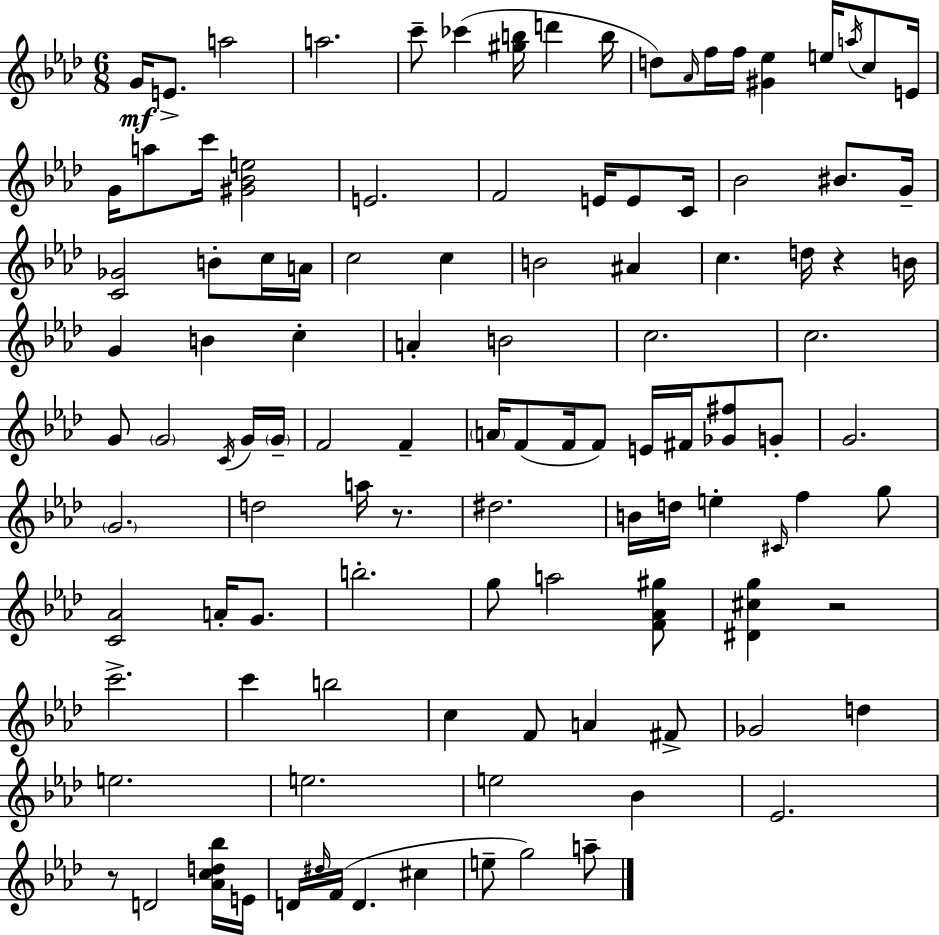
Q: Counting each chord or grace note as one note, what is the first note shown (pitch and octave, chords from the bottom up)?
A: G4